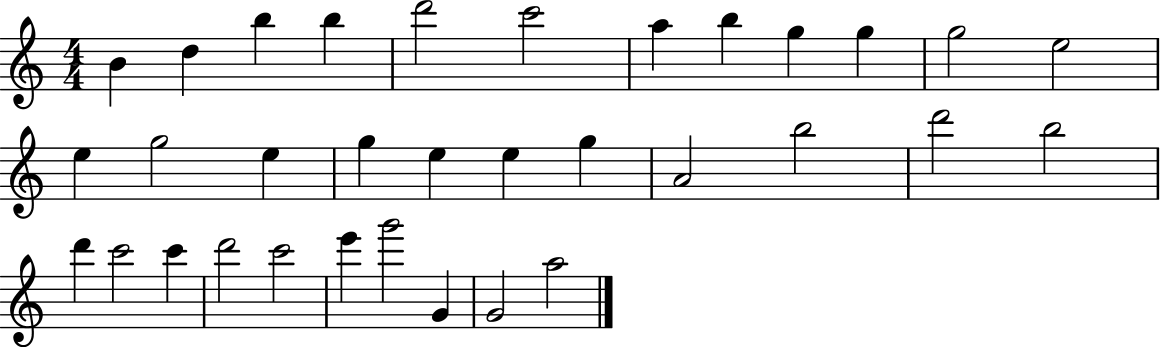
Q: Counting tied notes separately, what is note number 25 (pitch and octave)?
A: C6